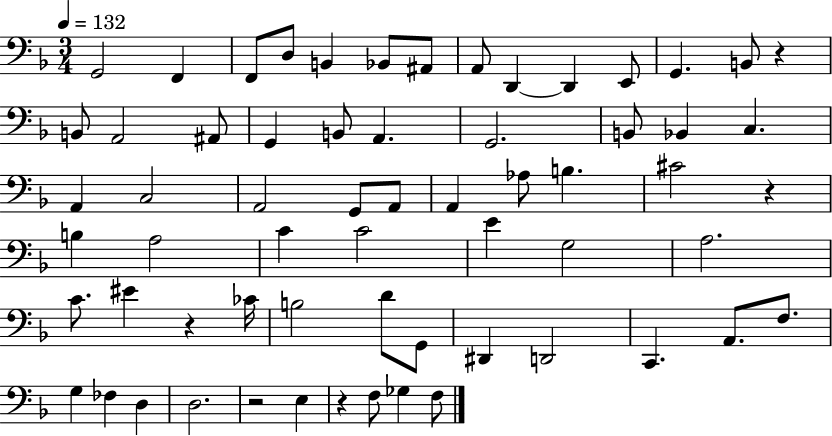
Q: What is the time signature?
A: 3/4